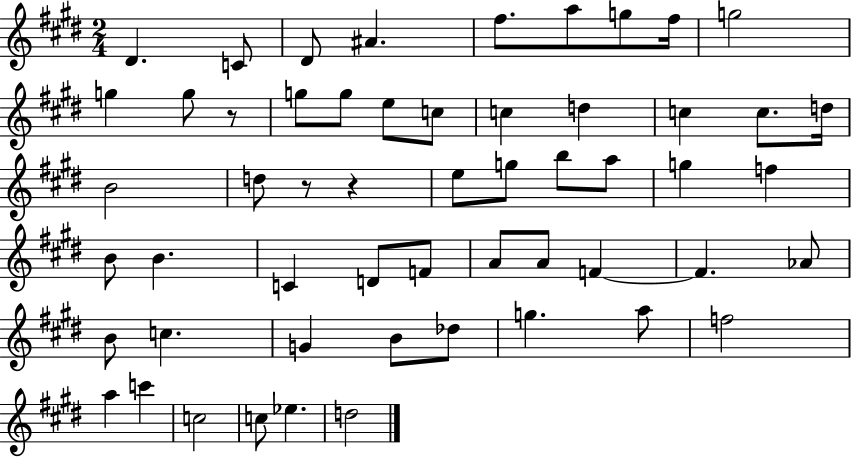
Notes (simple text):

D#4/q. C4/e D#4/e A#4/q. F#5/e. A5/e G5/e F#5/s G5/h G5/q G5/e R/e G5/e G5/e E5/e C5/e C5/q D5/q C5/q C5/e. D5/s B4/h D5/e R/e R/q E5/e G5/e B5/e A5/e G5/q F5/q B4/e B4/q. C4/q D4/e F4/e A4/e A4/e F4/q F4/q. Ab4/e B4/e C5/q. G4/q B4/e Db5/e G5/q. A5/e F5/h A5/q C6/q C5/h C5/e Eb5/q. D5/h